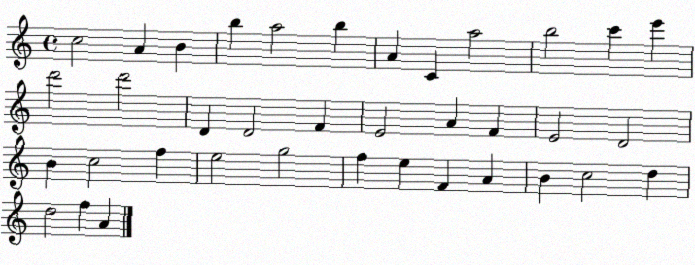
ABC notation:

X:1
T:
M:C
L:1/8
K:C
c4 A2 B2 | b2 a4 b2 | A2 C2 a4 | b4 c'2 e'2 |
d'4 d'4 | D2 D4 F2 | E4 A2 F2 | E4 D4 |
B2 c4 f2 | e4 g4 | f2 e2 F2 A2 | B2 c4 d2 |
d4 f2 A2 |]